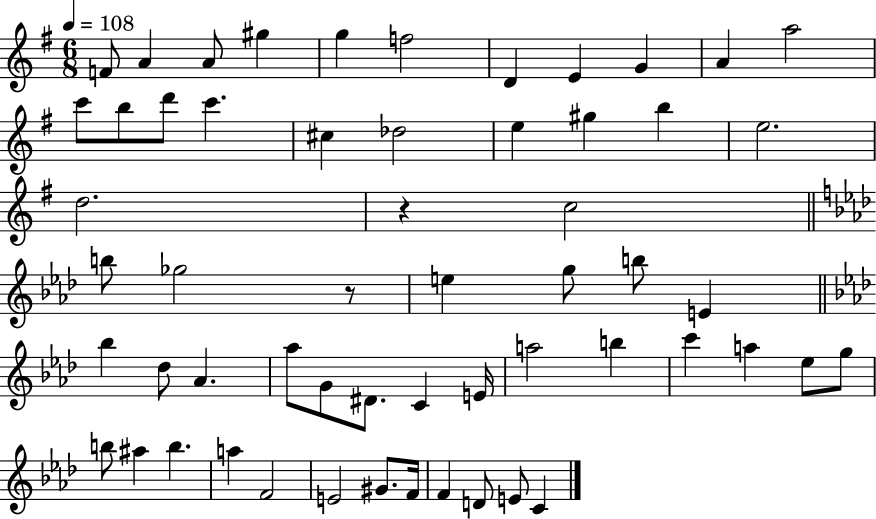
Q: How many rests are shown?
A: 2